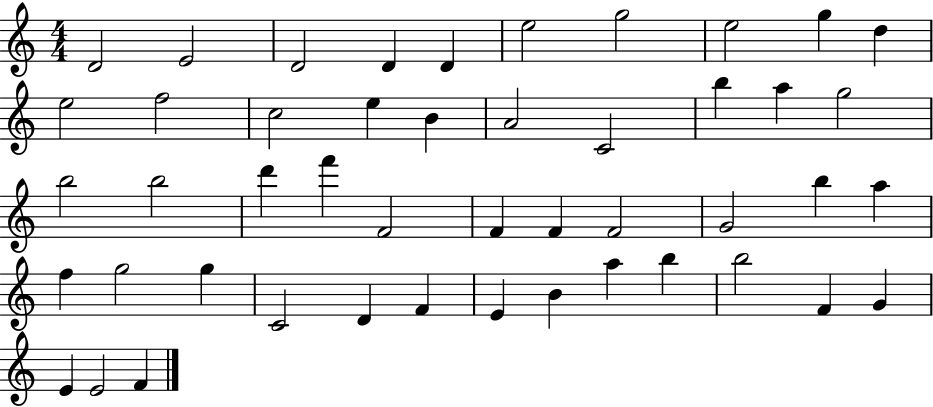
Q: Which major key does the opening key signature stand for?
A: C major